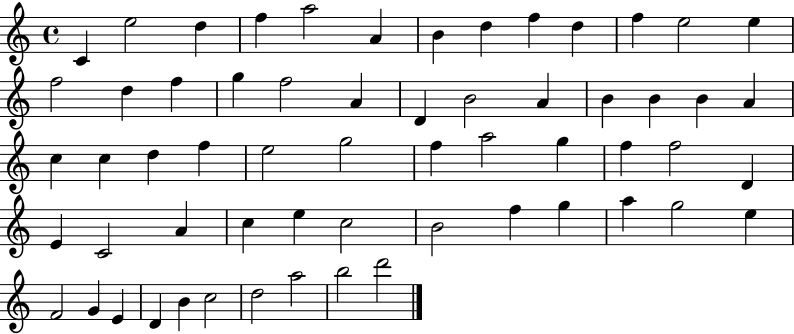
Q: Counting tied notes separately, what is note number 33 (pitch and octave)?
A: F5